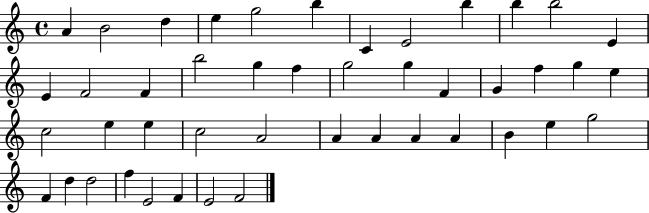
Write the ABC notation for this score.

X:1
T:
M:C
L:1/8
K:C
A2 B4 d2 | e2 g4 b2 | C2 E4 b2 | b2 b4 E2 |
E2 F4 F2 | b4 g2 f2 | g4 g2 F2 | G2 f2 g2 e2 |
c4 e2 e2 | c4 A4 | A2 A2 A2 A2 | B2 e2 g4 |
F2 d2 d4 | f2 E4 F2 | E4 F4 |]